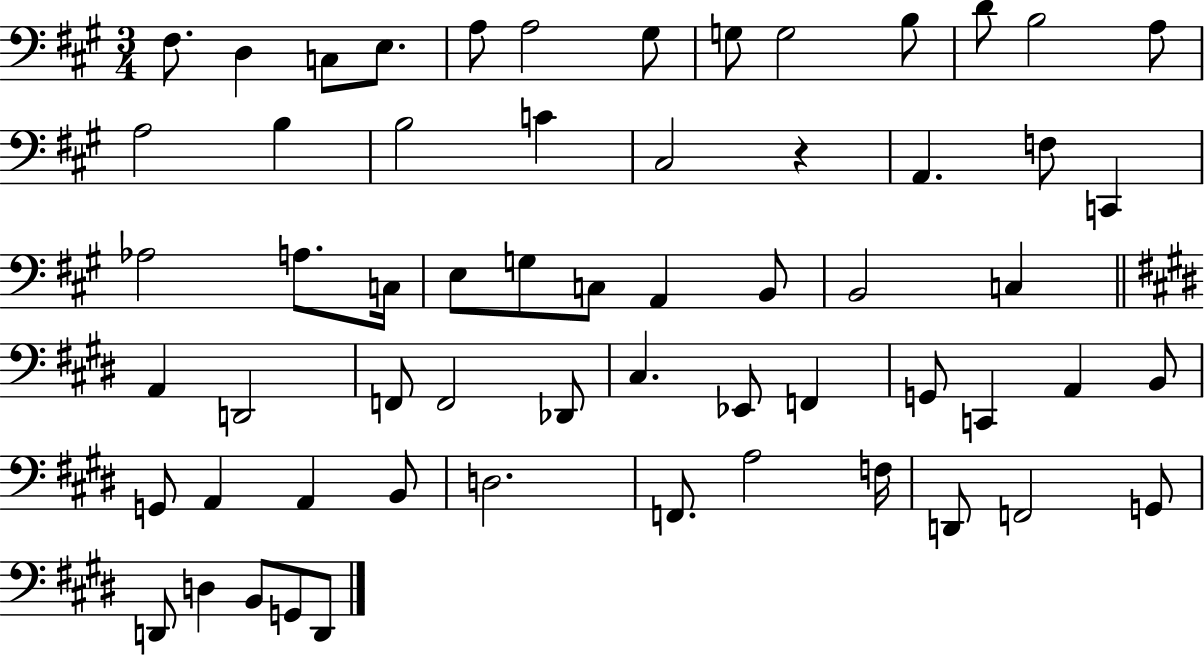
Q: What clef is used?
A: bass